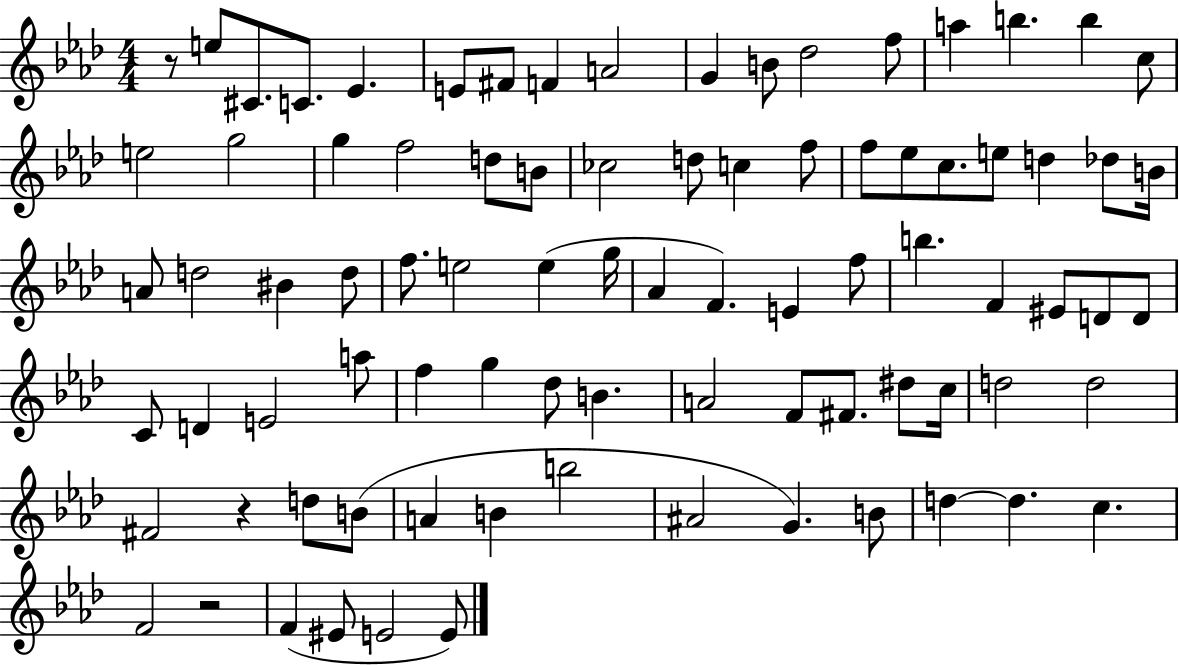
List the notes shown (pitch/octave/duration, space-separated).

R/e E5/e C#4/e. C4/e. Eb4/q. E4/e F#4/e F4/q A4/h G4/q B4/e Db5/h F5/e A5/q B5/q. B5/q C5/e E5/h G5/h G5/q F5/h D5/e B4/e Cb5/h D5/e C5/q F5/e F5/e Eb5/e C5/e. E5/e D5/q Db5/e B4/s A4/e D5/h B#4/q D5/e F5/e. E5/h E5/q G5/s Ab4/q F4/q. E4/q F5/e B5/q. F4/q E#4/e D4/e D4/e C4/e D4/q E4/h A5/e F5/q G5/q Db5/e B4/q. A4/h F4/e F#4/e. D#5/e C5/s D5/h D5/h F#4/h R/q D5/e B4/e A4/q B4/q B5/h A#4/h G4/q. B4/e D5/q D5/q. C5/q. F4/h R/h F4/q E#4/e E4/h E4/e